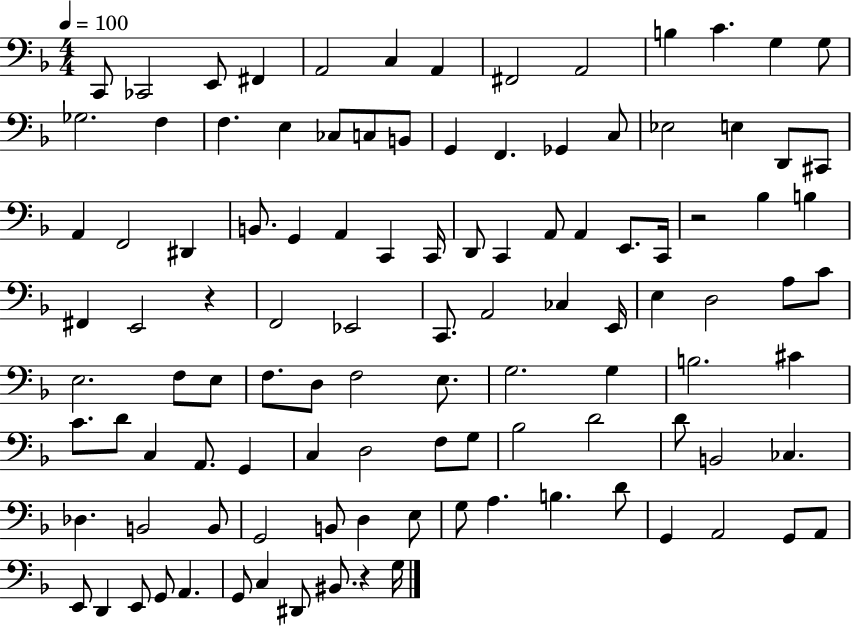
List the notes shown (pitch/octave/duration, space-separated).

C2/e Cb2/h E2/e F#2/q A2/h C3/q A2/q F#2/h A2/h B3/q C4/q. G3/q G3/e Gb3/h. F3/q F3/q. E3/q Cb3/e C3/e B2/e G2/q F2/q. Gb2/q C3/e Eb3/h E3/q D2/e C#2/e A2/q F2/h D#2/q B2/e. G2/q A2/q C2/q C2/s D2/e C2/q A2/e A2/q E2/e. C2/s R/h Bb3/q B3/q F#2/q E2/h R/q F2/h Eb2/h C2/e. A2/h Cb3/q E2/s E3/q D3/h A3/e C4/e E3/h. F3/e E3/e F3/e. D3/e F3/h E3/e. G3/h. G3/q B3/h. C#4/q C4/e. D4/e C3/q A2/e. G2/q C3/q D3/h F3/e G3/e Bb3/h D4/h D4/e B2/h Cb3/q. Db3/q. B2/h B2/e G2/h B2/e D3/q E3/e G3/e A3/q. B3/q. D4/e G2/q A2/h G2/e A2/e E2/e D2/q E2/e G2/e A2/q. G2/e C3/q D#2/e B#2/e. R/q G3/s